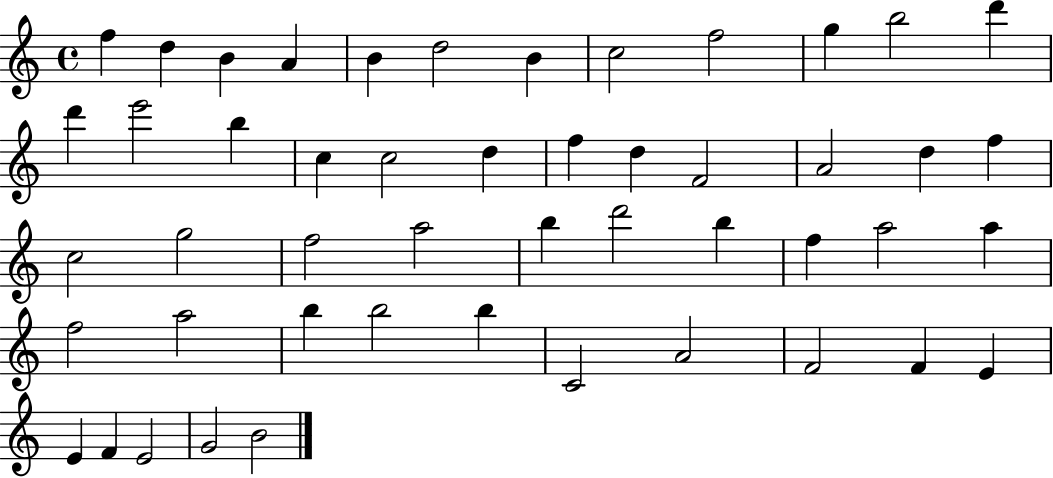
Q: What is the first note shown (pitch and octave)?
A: F5